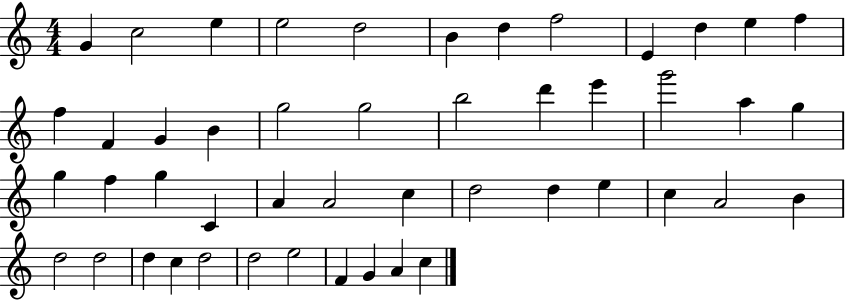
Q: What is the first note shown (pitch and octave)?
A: G4